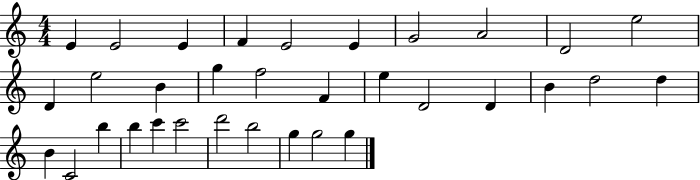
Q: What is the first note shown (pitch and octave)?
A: E4